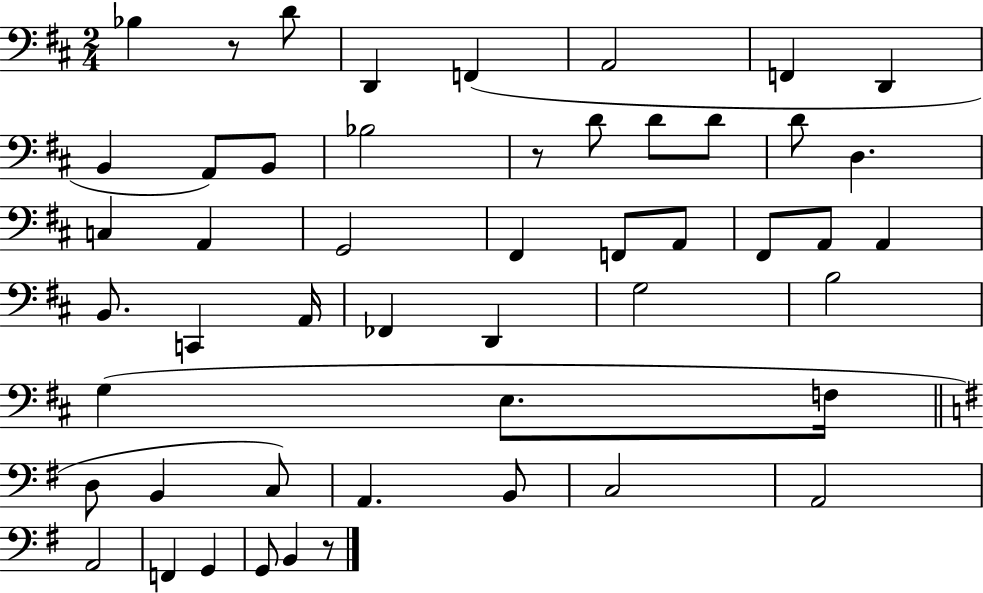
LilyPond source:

{
  \clef bass
  \numericTimeSignature
  \time 2/4
  \key d \major
  bes4 r8 d'8 | d,4 f,4( | a,2 | f,4 d,4 | \break b,4 a,8) b,8 | bes2 | r8 d'8 d'8 d'8 | d'8 d4. | \break c4 a,4 | g,2 | fis,4 f,8 a,8 | fis,8 a,8 a,4 | \break b,8. c,4 a,16 | fes,4 d,4 | g2 | b2 | \break g4( e8. f16 | \bar "||" \break \key g \major d8 b,4 c8) | a,4. b,8 | c2 | a,2 | \break a,2 | f,4 g,4 | g,8 b,4 r8 | \bar "|."
}